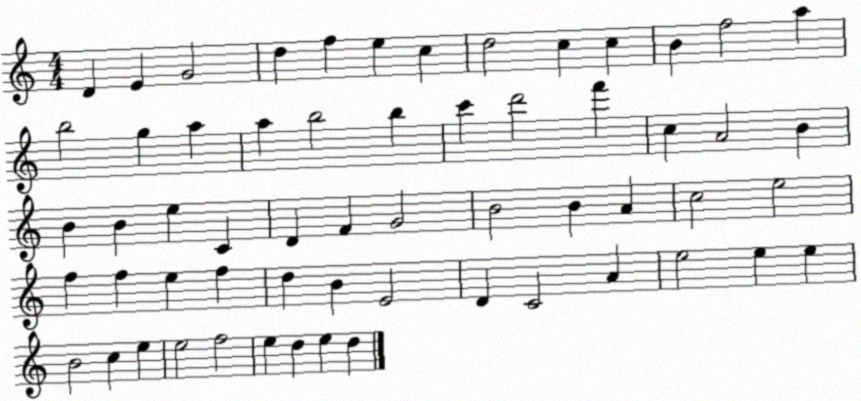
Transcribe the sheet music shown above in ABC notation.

X:1
T:
M:4/4
L:1/8
K:C
D2 E2 G4 | d2 f2 e2 c2 | d4 c2 c2 | B2 f4 a2 |
b4 g2 a2 | a2 b4 b2 | c'2 d'4 f'2 | c2 A4 B2 |
B2 B2 e2 C2 | D2 F2 G4 | B4 B2 A2 | c4 e4 |
f2 f2 e2 f2 | d2 B2 E4 | D2 C4 A2 | e4 e2 e2 |
B4 c2 e2 | e4 f4 | e2 d2 e2 d2 |]